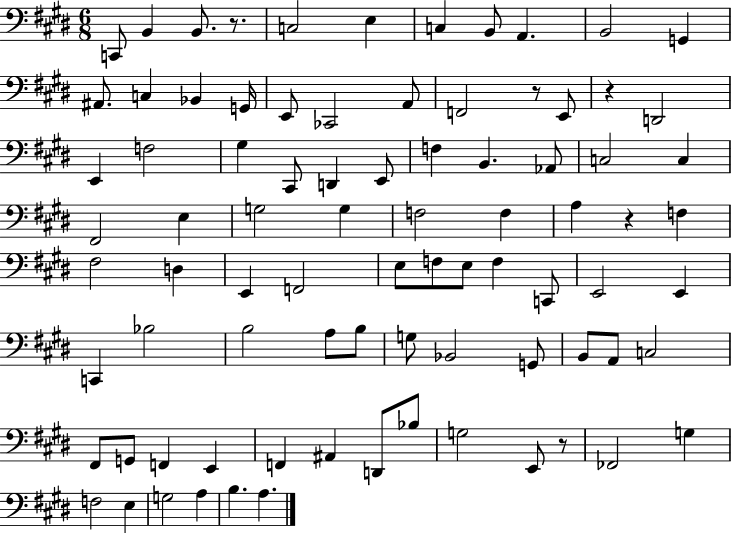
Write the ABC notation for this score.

X:1
T:
M:6/8
L:1/8
K:E clef=bass
=C,, B,,2 B,,3/2 z3/2 | =C,4 E,2 | =C,2 B,, A,,3 | B,,4 =G,,2 |
^A,,3/2 =C,2 _B,,2 =G,,/2 | E,, _C,,4 A,, | =F,,4 z E,, | z2 =D,,4 |
E,,2 =F,4 | G,2 C,, =D,,2 E,, | =F,2 B,,3 _A,, | =C,4 =C,2 |
F,,4 E,2 | =G,4 =G,2 | =F,4 =F,2 | A,2 z2 =F,2 |
F,4 =D,2 | E,,2 =F,,4 | E, =F, E, =F,2 =C,, | E,,4 E,,2 |
=C,,2 _B,4 | B,4 A, B, | =G, _B,,4 =G,, | B,, A,, =C,4 |
F,, =G,, =F,,2 E,,2 | =F,,2 ^A,,2 =D,, _B, | =G,4 E,, z | _F,,4 =G,2 |
=F,4 E,2 | =G,4 A,2 | B,3 A,3 |]